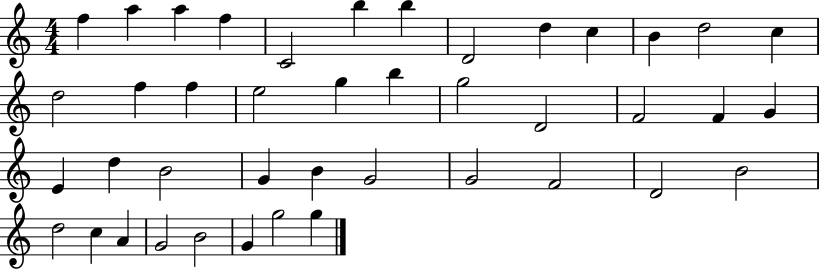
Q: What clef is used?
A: treble